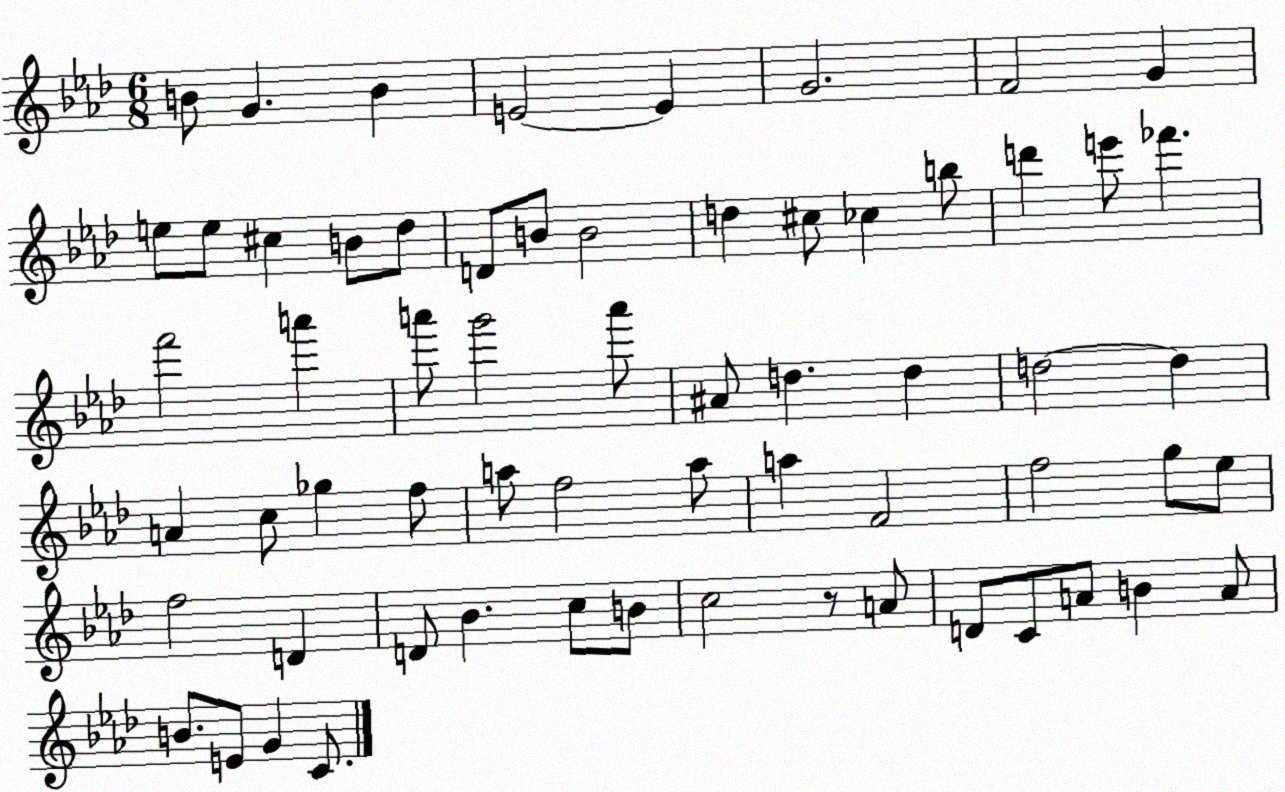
X:1
T:
M:6/8
L:1/8
K:Ab
=B G3 =B2 | =E4- =E2 | G6 | F4 G2 |
=e =e ^c2 =B d | =D =B =B4 | =d2 ^c _c2 =b | =d'2 =e' _f'3 |
f'4 =a'2 | =a' g'4 =a' | ^A =d3 =d2 | =d4- =d2 |
=A2 c _g2 f | =a f4 =a | =a2 F4 | f4 g e |
f4 =D2 | =D B3 c =B | c4 z =A | =D C =A =B2 =A |
=B3/2 =E G2 C3/2 |]